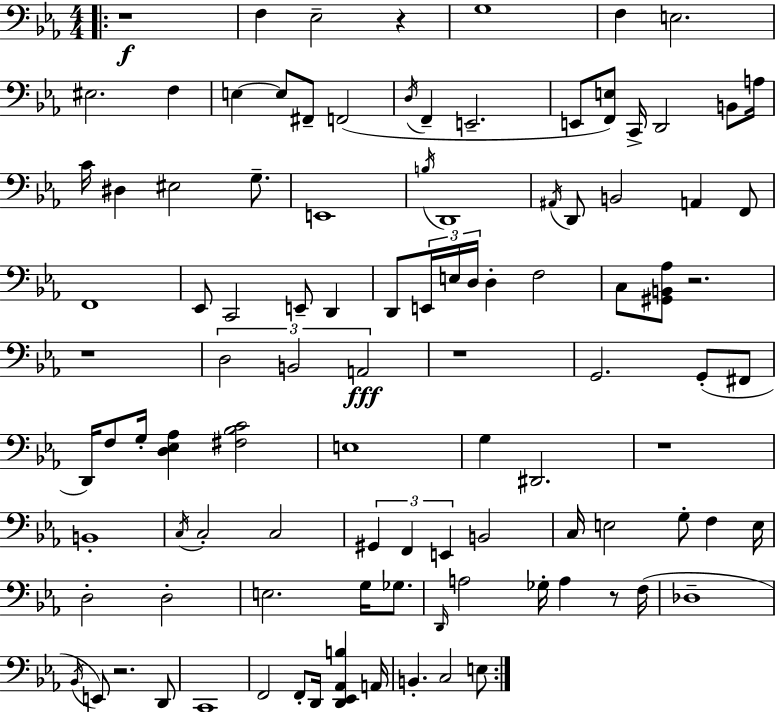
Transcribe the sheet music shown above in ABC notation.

X:1
T:
M:4/4
L:1/8
K:Eb clef=bass
|: !f!z8 | F,2 !tenuto!E,4 z2 | G,8 | F,2 =E,6 |
^E,6 F,2 | =E,2- =E, !tenuto!^F,, (=F,,4 | {/D,/2} !tenuto!F,,2 !tenuto!=E,,6 | =E,, [F,,=E,]) !accent!C,,/2 D,,4 =B,, =A,/2 |
C/2 ^D,2 ^E,4 !tenuto!G,3/2 | =E,,8 | {/=B,/2} D,,8 | {/^A,,/2} D,, =B,,4 =A,,2 F,, |
F,,8 | E,, C,,4 !tenuto!=E,, D,,2 | D,, (3=E,,/2 =E,/2 D,/2 .D,2 F,4 | C, [^G,,=B,,A,] z6 |
z8 | (3D,4 =B,,4 !fff!=A,,4 | z8 | G,,6 (.G,, ^F,, |
D,,/2) F, .G,/2 [D,E,A,]2 [^F,B,C]4 | =E,8 | G,2 ^D,,6 | z8 |
.=B,,8 | {/C,/2} .C,4 C,4 | (3^G,,2 F,,2 =E,,2 =B,,4 | C,/2 =E,4 .G, F,2 =E,/2 |
.D,4 .D,4 | =E,6 G,/2 _G,3/2 | {D,,/2} =A,4 ._G,/2 =A,2 z (F,/2 | !tenuto!_D,8 |
{/B,,/2} =E,,) z6 D,, | C,,8 | F,,4 .F,, D,,/2 [D,,E,,A,,=B,]2 =A,,/2 | .=B,,3 C,4 =E, :|